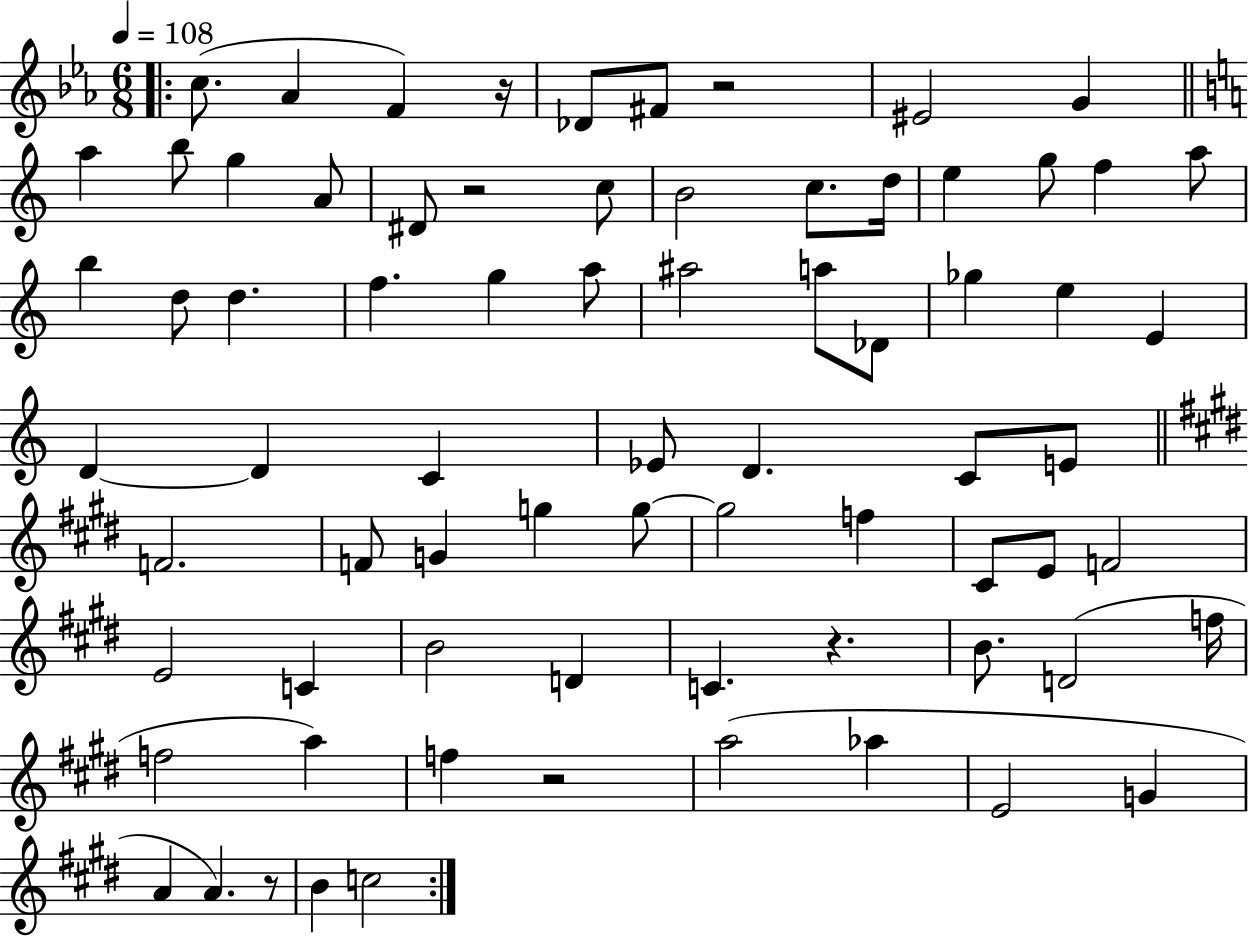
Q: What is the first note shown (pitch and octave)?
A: C5